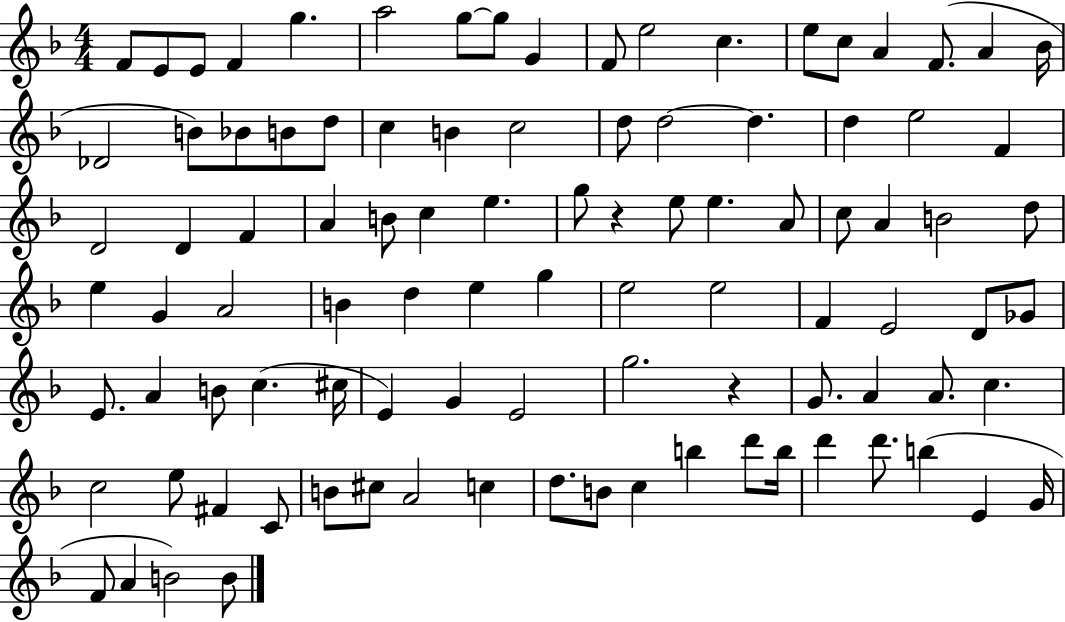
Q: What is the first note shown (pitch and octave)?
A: F4